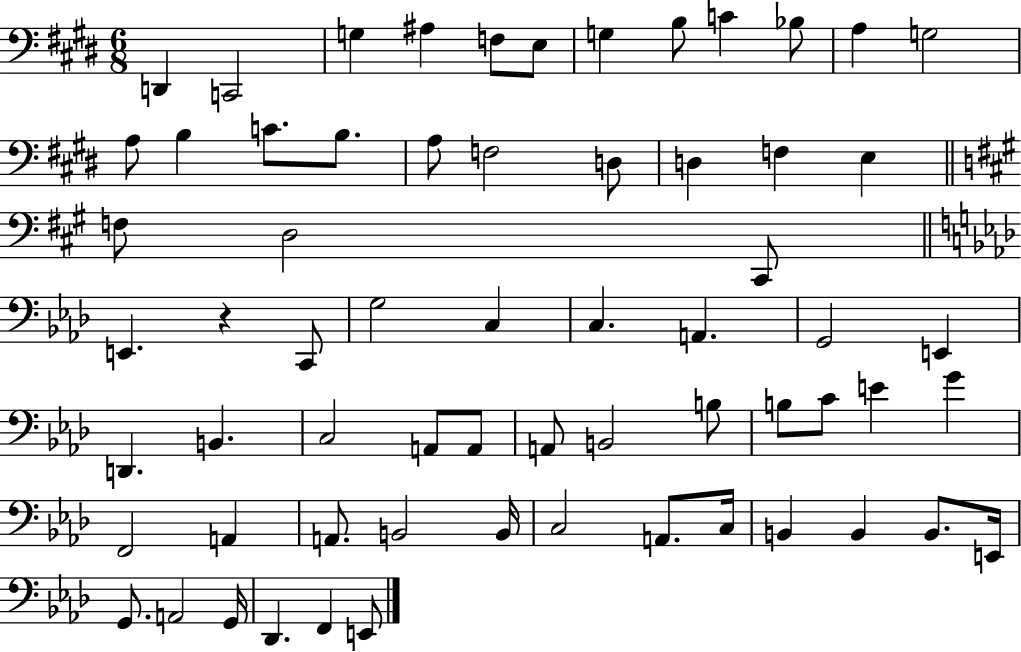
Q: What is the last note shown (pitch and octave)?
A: E2